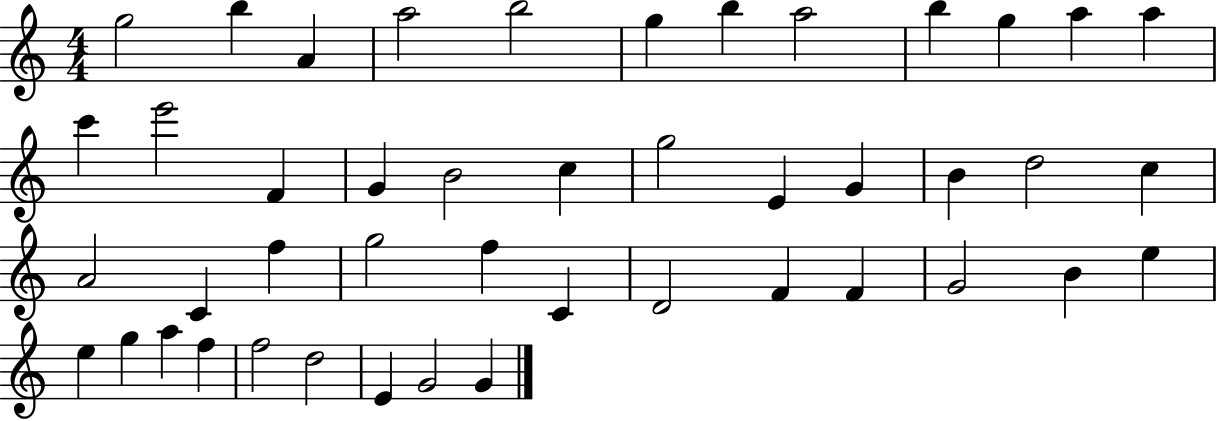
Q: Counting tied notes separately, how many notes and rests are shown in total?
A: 45